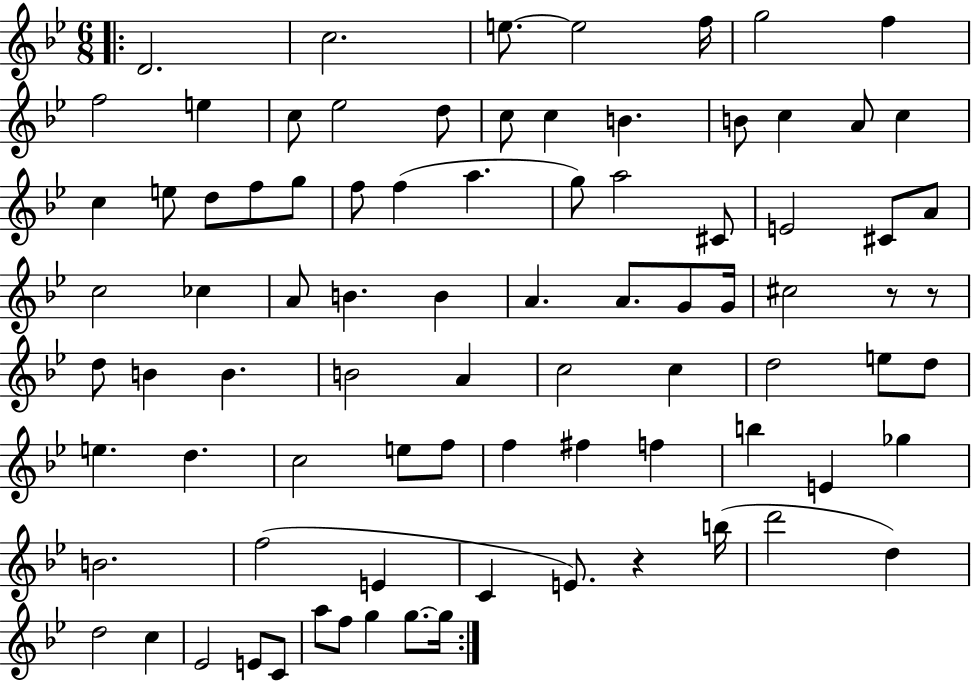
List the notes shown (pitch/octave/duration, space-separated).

D4/h. C5/h. E5/e. E5/h F5/s G5/h F5/q F5/h E5/q C5/e Eb5/h D5/e C5/e C5/q B4/q. B4/e C5/q A4/e C5/q C5/q E5/e D5/e F5/e G5/e F5/e F5/q A5/q. G5/e A5/h C#4/e E4/h C#4/e A4/e C5/h Cb5/q A4/e B4/q. B4/q A4/q. A4/e. G4/e G4/s C#5/h R/e R/e D5/e B4/q B4/q. B4/h A4/q C5/h C5/q D5/h E5/e D5/e E5/q. D5/q. C5/h E5/e F5/e F5/q F#5/q F5/q B5/q E4/q Gb5/q B4/h. F5/h E4/q C4/q E4/e. R/q B5/s D6/h D5/q D5/h C5/q Eb4/h E4/e C4/e A5/e F5/e G5/q G5/e. G5/s